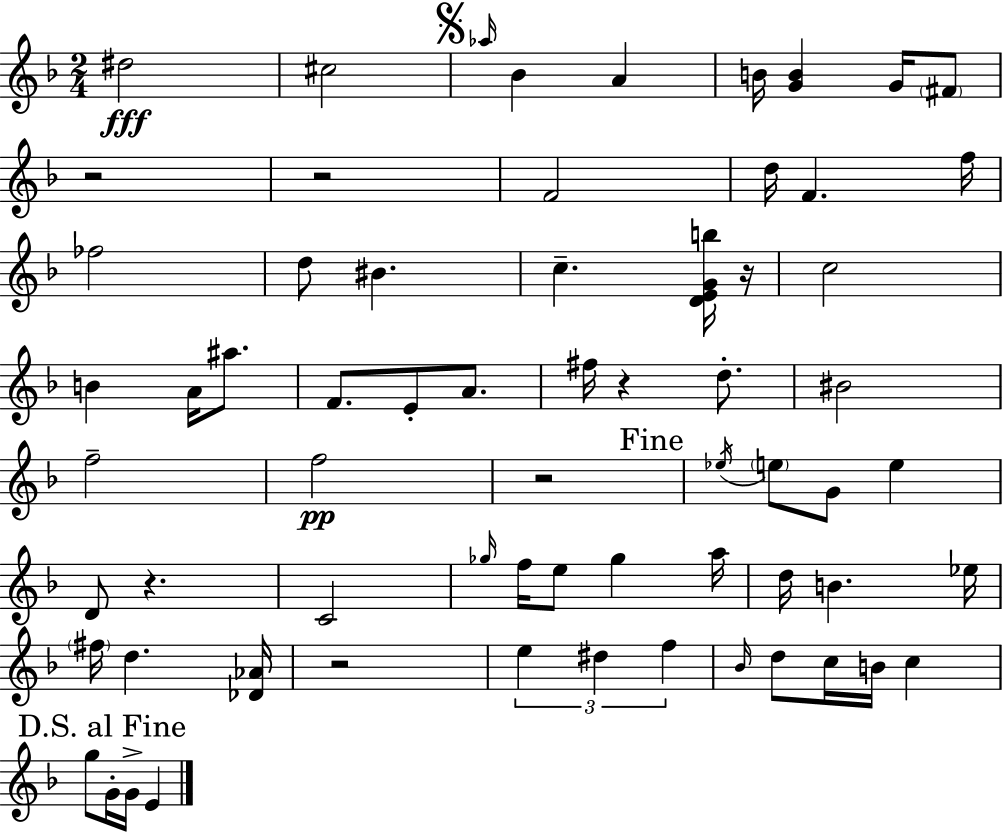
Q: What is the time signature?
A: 2/4